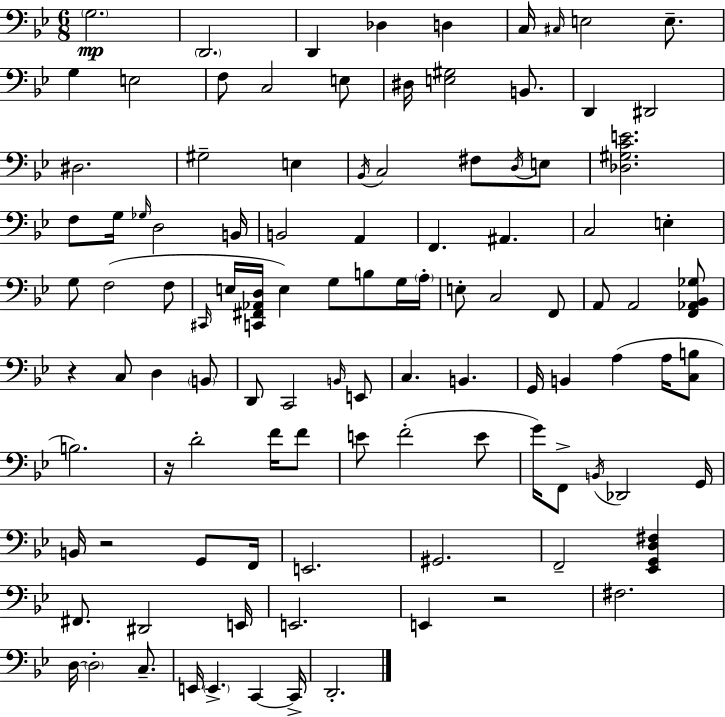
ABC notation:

X:1
T:
M:6/8
L:1/8
K:Gm clef=bass
!mp!G,6 | D,,6 | D,,2 _D,2 =D,2 | C,/2 {^C,/2} =E,4 !tenuto!=E,3/2 |
G,2 =E,4 | F, C,4 =E, | ^D,/2 [=E,^G,]4 =B,,3/2 | D,,2 ^D,,4 |
^D,6 | !tenuto!^G,4 =E,2 | {/B,,/2} C,4 ^F, {/D,/2} =E, | [_D,^G,C=E]6 |
F, G,/2 {_G,/2} D,4 =B,,/2 | =B,,4 A,,2 | F,,3 ^A,,3 | C,4 .=E,2 |
G, (F,4 F, | {^C,,/2} =E,/2 [=C,,^F,,_A,,D,]/2 =E,2) G, =B, G,/2 .=A,/2 | .=E, C,4 F,, | A,, A,,4 [F,,_A,,B,,_G,] |
z2 C, D,2 =B,, | D,, C,,4 {=B,,/2} =E,, | C,3 =B,,3 | G,,/2 =B,,2 (A,2 A,/2 [C,=B,] |
=B,6) | z/2 .D4 F/2 F | =E (.F4 =E | G/2) !accent!F,, {/=B,,/2} _D,,4 G,,/2 |
=B,,/2 z4 G,, F,,/2 | =E,,6 | ^G,,6 | !tenuto!F,,4 [E,,G,,D,^F,]2 |
^F,,3/2 ^D,,4 =E,,/2 | =E,,6 | =E,,2 z4 | ^F,6 |
D,/2- .D,4 !tenuto!C,3/2 | =E,,/2 !accent!=E,,3 C,,2- !accent!C,,/2 | .D,,6 |]